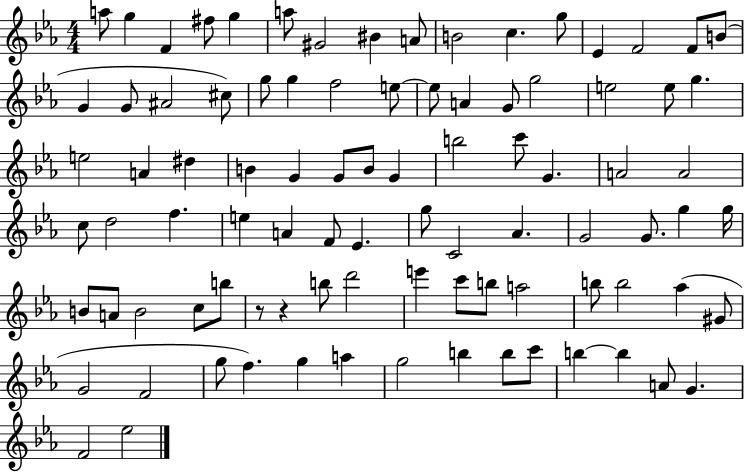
X:1
T:
M:4/4
L:1/8
K:Eb
=a g2 F2 ^f g2 | =a ^G4 ^B2 =A | =B4 c3 g | E2 F4 F (=B |
G2 G ^A4 ^c) | g g2 f4 =e- | =e =A2 G g4 | =e4 =e g3 |
=e4 =A2 ^d2 | =B2 G2 G =B G2 | =b4 c' G3 | =A4 =A4 |
c d4 f3 | =e2 =A2 F _E3 | g C4 A3 | G4 G3/2 g2 g/2 |
=B =A =B4 c =b | z z2 =b d'4 | =e'2 c' =b =a4 | =b =b4 (a2 ^G |
G4 F4 | g f3) g2 =a2 | g4 =b2 =b c' | =b2- =b2 =A G3 |
F4 e4 |]